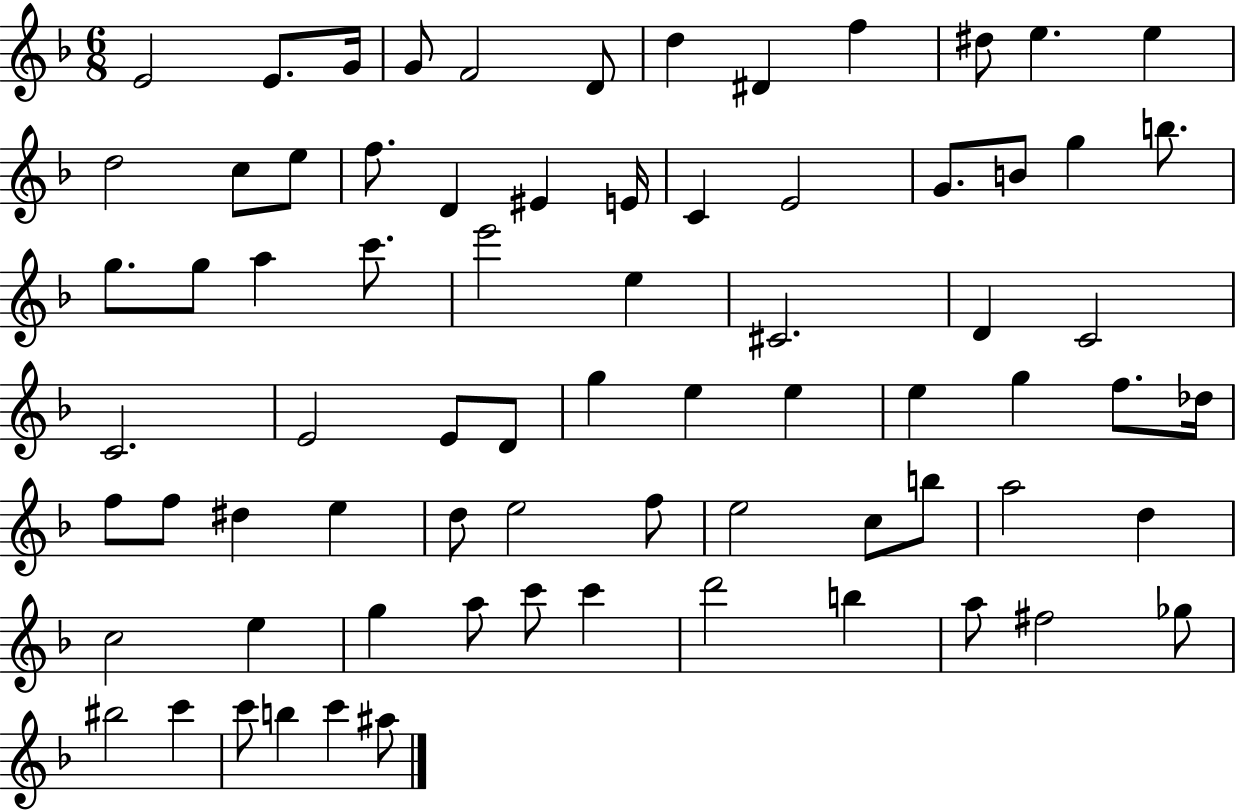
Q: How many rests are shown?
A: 0